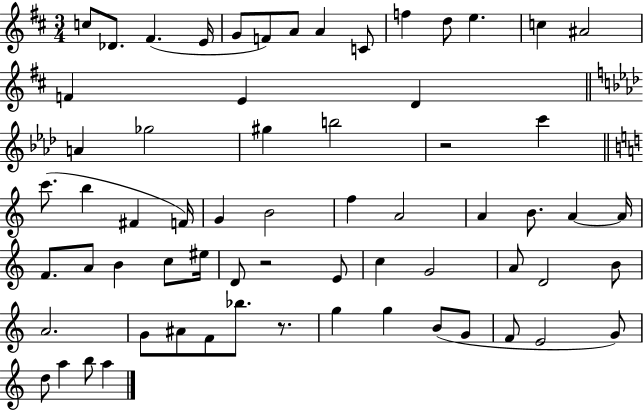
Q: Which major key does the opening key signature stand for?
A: D major